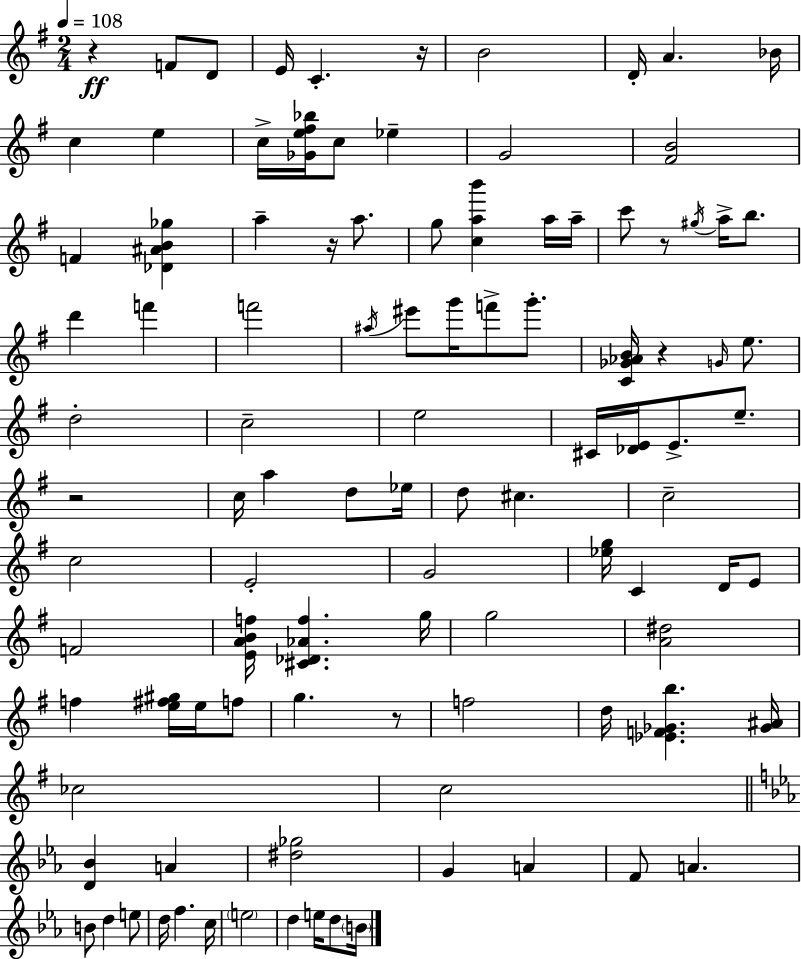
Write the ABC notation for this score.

X:1
T:
M:2/4
L:1/8
Q:1/4=108
K:Em
!ff!z2 =F D | E/2 .C3 z/2 | B4 | .D/2 A3 _B/2 |
c2 e2 | !accent!c/2 [_Gef_b]/2 c !tenuto!_e2 | G4 | [FB]4 |
=F2 [_D^AB_g]2 | !tenuto!a2 z/2 a3/2 | g [cab']2 a/2 !tenuto!a/2 | c' z {/^g/2} !accent!a/2 b3/2 |
d'2 =f'2 | =f'4 | {/^a/2} ^e' g'/2 !accent!=f' .g'3/2 | [C_G_AB]/2 z2 {=G/2} e3/2 |
.d4 | !tenuto!c4 | e4 | ^C/2 [_DE]/2 !accent!E3/2 !tenuto!e3/2 |
z4 | c/2 a2 d _e/2 | d ^c3 | !tenuto!c4 |
c4 | .E4 | G4 | [_eg]/2 C2 D/2 =E |
=F4 | [EAB=f]/2 [^C_D_A=f]3 g/2 | g4 | [A^d]4 |
=f2 [e^f^g]/2 e/2 =f | g3 z | =f4 | d/2 [_E=F_Gb]3 [_G^A]/2 |
_c4 | c4 ||
K:Cm
[DB]2 =A2 | [^d_g]4 | G2 =A2 | F =A3 |
=B d2 =e | d/2 f3 c/2 | =e4 | d2 =e/2 d =B/2 |]